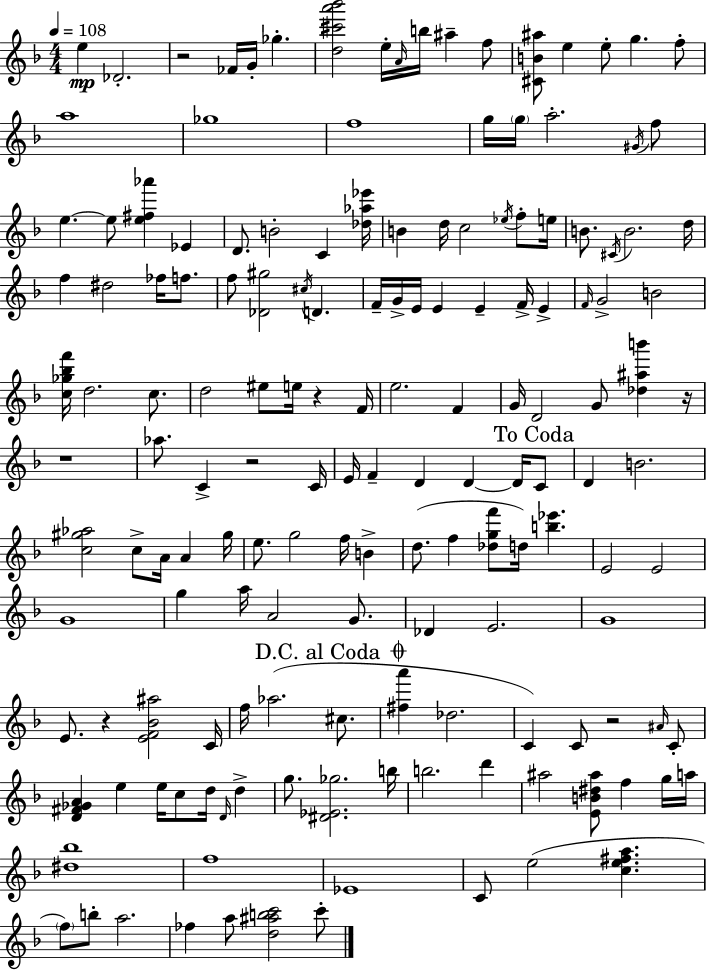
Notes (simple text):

E5/q Db4/h. R/h Fb4/s G4/s Gb5/q. [D5,C#6,A6,Bb6]/h E5/s {A4/s} B5/s A#5/q F5/e [C#4,B4,A#5]/e E5/q E5/e G5/q. F5/e A5/w Gb5/w F5/w G5/s G5/s A5/h. {G#4/s} F5/e E5/q. E5/e [E5,F#5,Ab6]/q Eb4/q D4/e. B4/h C4/q [Db5,Ab5,Eb6]/s B4/q D5/s C5/h {Eb5/s} F5/e E5/s B4/e. {C#4/s} B4/h. D5/s F5/q D#5/h Fb5/s F5/e. F5/e [Db4,G#5]/h {C#5/s} D4/q. F4/s G4/s E4/s E4/q E4/q F4/s E4/q {F4/s} G4/h B4/h [C5,Gb5,Bb5,F6]/s D5/h. C5/e. D5/h E#5/e E5/s R/q F4/s E5/h. F4/q G4/s D4/h G4/e [Db5,A#5,B6]/q R/s R/w Ab5/e. C4/q R/h C4/s E4/s F4/q D4/q D4/q D4/s C4/e D4/q B4/h. [C5,G#5,Ab5]/h C5/e A4/s A4/q G#5/s E5/e. G5/h F5/s B4/q D5/e. F5/q [Db5,G5,F6]/e D5/s [B5,Eb6]/q. E4/h E4/h G4/w G5/q A5/s A4/h G4/e. Db4/q E4/h. G4/w E4/e. R/q [E4,F4,Bb4,A#5]/h C4/s F5/s Ab5/h. C#5/e. [F#5,A6]/q Db5/h. C4/q C4/e R/h {A#4/s} C4/e [D4,F#4,Gb4,A4]/q E5/q E5/s C5/e D5/s {D4/s} D5/q G5/e. [D#4,Eb4,Gb5]/h. B5/s B5/h. D6/q A#5/h [E4,B4,D#5,A#5]/e F5/q G5/s A5/s [D#5,Bb5]/w F5/w Eb4/w C4/e E5/h [C5,E5,F#5,A5]/q. F5/e B5/e A5/h. Fb5/q A5/e [D5,A#5,B5,C6]/h C6/e